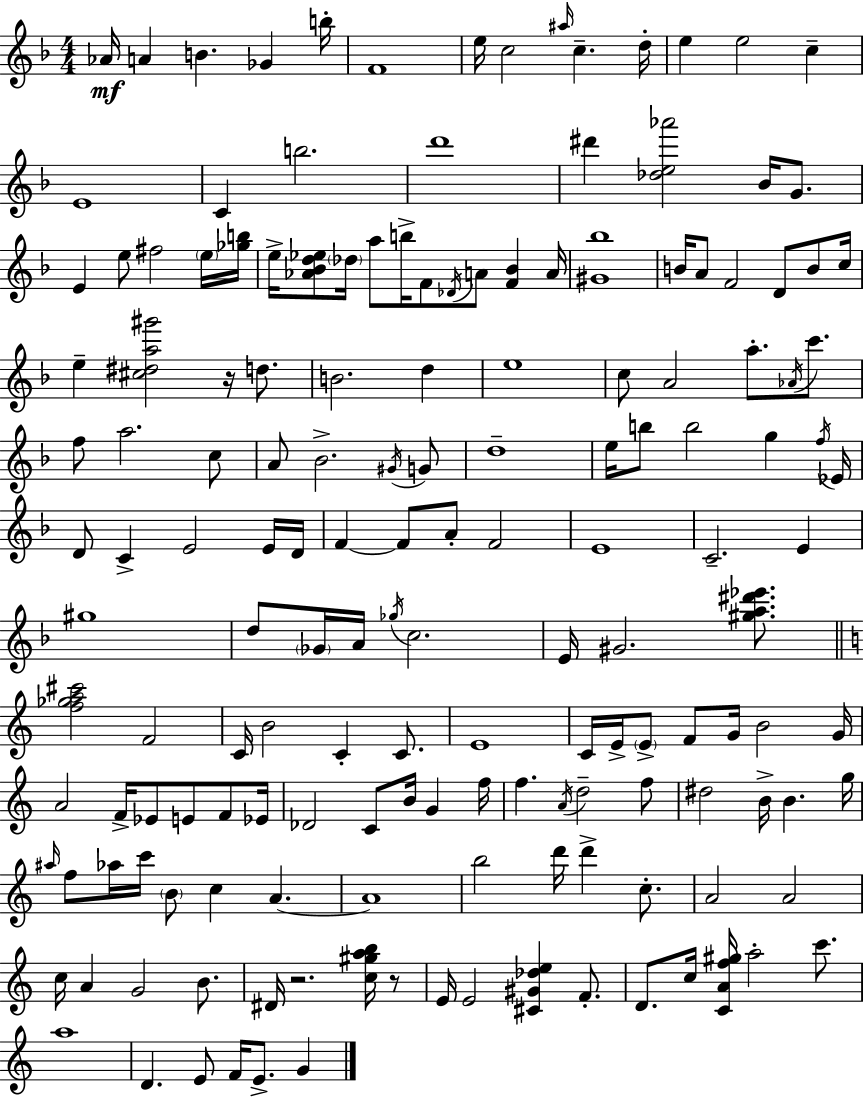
{
  \clef treble
  \numericTimeSignature
  \time 4/4
  \key f \major
  aes'16\mf a'4 b'4. ges'4 b''16-. | f'1 | e''16 c''2 \grace { ais''16 } c''4.-- d''16-. | e''4 e''2 c''4-- | \break e'1 | c'4 b''2. | d'''1 | dis'''4 <des'' e'' aes'''>2 bes'16 g'8. | \break e'4 e''8 fis''2 \parenthesize e''16 <ges'' b''>16 | e''16-> <aes' bes' d'' ees''>8 \parenthesize des''16 a''8 b''16-> f'8 \acciaccatura { des'16 } a'8 <f' bes'>4 a'16 | <gis' bes''>1 | b'16 a'8 f'2 d'8 b'8 c''16 | \break e''4-- <cis'' dis'' a'' gis'''>2 r16 d''8. | b'2. d''4 | e''1 | c''8 a'2 a''8.-. \acciaccatura { aes'16 } c'''8. | \break f''8 a''2. c''8 | a'8 bes'2.-> \acciaccatura { gis'16 } g'8 | d''1-- | e''16 b''8 b''2 g''4 \acciaccatura { f''16 } ees'16 | \break d'8 c'4-> e'2 e'16 d'16 | f'4~ f'8 a'8-. f'2 | e'1 | c'2.-- e'4 | \break gis''1 | d''8 \parenthesize ges'16 a'16 \acciaccatura { ges''16 } c''2. | e'16 gis'2. <gis'' a'' dis''' ees'''>8. | \bar "||" \break \key c \major <f'' ges'' a'' cis'''>2 f'2 | c'16 b'2 c'4-. c'8. | e'1 | c'16 e'16-> \parenthesize e'8-> f'8 g'16 b'2 g'16 | \break a'2 f'16-> ees'8 e'8 f'8 ees'16 | des'2 c'8 b'16 g'4 f''16 | f''4. \acciaccatura { a'16 } d''2-- f''8 | dis''2 b'16-> b'4. g''16 | \break \grace { ais''16 } f''8 aes''16 c'''16 \parenthesize b'8 c''4 a'4.~ | a'1 | b''2 d'''16 d'''4-> c''8.-. | a'2 a'2 | \break c''16 a'4 g'2 b'8. | dis'16 r2. <c'' gis'' a'' b''>16 r8 | e'16 e'2 <cis' gis' des'' e''>4 f'8.-. | d'8. c''16 <c' a' f'' gis''>16 a''2-. c'''8. | \break a''1 | d'4. e'8 f'16 e'8.-> g'4 | \bar "|."
}